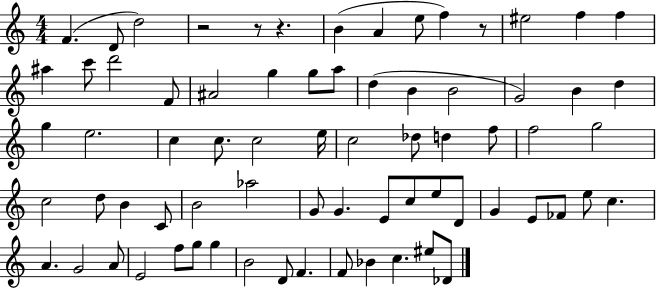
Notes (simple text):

F4/q. D4/e D5/h R/h R/e R/q. B4/q A4/q E5/e F5/q R/e E#5/h F5/q F5/q A#5/q C6/e D6/h F4/e A#4/h G5/q G5/e A5/e D5/q B4/q B4/h G4/h B4/q D5/q G5/q E5/h. C5/q C5/e. C5/h E5/s C5/h Db5/e D5/q F5/e F5/h G5/h C5/h D5/e B4/q C4/e B4/h Ab5/h G4/e G4/q. E4/e C5/e E5/e D4/e G4/q E4/e Fb4/e E5/e C5/q. A4/q. G4/h A4/e E4/h F5/e G5/e G5/q B4/h D4/e F4/q. F4/e Bb4/q C5/q. E#5/e Db4/e